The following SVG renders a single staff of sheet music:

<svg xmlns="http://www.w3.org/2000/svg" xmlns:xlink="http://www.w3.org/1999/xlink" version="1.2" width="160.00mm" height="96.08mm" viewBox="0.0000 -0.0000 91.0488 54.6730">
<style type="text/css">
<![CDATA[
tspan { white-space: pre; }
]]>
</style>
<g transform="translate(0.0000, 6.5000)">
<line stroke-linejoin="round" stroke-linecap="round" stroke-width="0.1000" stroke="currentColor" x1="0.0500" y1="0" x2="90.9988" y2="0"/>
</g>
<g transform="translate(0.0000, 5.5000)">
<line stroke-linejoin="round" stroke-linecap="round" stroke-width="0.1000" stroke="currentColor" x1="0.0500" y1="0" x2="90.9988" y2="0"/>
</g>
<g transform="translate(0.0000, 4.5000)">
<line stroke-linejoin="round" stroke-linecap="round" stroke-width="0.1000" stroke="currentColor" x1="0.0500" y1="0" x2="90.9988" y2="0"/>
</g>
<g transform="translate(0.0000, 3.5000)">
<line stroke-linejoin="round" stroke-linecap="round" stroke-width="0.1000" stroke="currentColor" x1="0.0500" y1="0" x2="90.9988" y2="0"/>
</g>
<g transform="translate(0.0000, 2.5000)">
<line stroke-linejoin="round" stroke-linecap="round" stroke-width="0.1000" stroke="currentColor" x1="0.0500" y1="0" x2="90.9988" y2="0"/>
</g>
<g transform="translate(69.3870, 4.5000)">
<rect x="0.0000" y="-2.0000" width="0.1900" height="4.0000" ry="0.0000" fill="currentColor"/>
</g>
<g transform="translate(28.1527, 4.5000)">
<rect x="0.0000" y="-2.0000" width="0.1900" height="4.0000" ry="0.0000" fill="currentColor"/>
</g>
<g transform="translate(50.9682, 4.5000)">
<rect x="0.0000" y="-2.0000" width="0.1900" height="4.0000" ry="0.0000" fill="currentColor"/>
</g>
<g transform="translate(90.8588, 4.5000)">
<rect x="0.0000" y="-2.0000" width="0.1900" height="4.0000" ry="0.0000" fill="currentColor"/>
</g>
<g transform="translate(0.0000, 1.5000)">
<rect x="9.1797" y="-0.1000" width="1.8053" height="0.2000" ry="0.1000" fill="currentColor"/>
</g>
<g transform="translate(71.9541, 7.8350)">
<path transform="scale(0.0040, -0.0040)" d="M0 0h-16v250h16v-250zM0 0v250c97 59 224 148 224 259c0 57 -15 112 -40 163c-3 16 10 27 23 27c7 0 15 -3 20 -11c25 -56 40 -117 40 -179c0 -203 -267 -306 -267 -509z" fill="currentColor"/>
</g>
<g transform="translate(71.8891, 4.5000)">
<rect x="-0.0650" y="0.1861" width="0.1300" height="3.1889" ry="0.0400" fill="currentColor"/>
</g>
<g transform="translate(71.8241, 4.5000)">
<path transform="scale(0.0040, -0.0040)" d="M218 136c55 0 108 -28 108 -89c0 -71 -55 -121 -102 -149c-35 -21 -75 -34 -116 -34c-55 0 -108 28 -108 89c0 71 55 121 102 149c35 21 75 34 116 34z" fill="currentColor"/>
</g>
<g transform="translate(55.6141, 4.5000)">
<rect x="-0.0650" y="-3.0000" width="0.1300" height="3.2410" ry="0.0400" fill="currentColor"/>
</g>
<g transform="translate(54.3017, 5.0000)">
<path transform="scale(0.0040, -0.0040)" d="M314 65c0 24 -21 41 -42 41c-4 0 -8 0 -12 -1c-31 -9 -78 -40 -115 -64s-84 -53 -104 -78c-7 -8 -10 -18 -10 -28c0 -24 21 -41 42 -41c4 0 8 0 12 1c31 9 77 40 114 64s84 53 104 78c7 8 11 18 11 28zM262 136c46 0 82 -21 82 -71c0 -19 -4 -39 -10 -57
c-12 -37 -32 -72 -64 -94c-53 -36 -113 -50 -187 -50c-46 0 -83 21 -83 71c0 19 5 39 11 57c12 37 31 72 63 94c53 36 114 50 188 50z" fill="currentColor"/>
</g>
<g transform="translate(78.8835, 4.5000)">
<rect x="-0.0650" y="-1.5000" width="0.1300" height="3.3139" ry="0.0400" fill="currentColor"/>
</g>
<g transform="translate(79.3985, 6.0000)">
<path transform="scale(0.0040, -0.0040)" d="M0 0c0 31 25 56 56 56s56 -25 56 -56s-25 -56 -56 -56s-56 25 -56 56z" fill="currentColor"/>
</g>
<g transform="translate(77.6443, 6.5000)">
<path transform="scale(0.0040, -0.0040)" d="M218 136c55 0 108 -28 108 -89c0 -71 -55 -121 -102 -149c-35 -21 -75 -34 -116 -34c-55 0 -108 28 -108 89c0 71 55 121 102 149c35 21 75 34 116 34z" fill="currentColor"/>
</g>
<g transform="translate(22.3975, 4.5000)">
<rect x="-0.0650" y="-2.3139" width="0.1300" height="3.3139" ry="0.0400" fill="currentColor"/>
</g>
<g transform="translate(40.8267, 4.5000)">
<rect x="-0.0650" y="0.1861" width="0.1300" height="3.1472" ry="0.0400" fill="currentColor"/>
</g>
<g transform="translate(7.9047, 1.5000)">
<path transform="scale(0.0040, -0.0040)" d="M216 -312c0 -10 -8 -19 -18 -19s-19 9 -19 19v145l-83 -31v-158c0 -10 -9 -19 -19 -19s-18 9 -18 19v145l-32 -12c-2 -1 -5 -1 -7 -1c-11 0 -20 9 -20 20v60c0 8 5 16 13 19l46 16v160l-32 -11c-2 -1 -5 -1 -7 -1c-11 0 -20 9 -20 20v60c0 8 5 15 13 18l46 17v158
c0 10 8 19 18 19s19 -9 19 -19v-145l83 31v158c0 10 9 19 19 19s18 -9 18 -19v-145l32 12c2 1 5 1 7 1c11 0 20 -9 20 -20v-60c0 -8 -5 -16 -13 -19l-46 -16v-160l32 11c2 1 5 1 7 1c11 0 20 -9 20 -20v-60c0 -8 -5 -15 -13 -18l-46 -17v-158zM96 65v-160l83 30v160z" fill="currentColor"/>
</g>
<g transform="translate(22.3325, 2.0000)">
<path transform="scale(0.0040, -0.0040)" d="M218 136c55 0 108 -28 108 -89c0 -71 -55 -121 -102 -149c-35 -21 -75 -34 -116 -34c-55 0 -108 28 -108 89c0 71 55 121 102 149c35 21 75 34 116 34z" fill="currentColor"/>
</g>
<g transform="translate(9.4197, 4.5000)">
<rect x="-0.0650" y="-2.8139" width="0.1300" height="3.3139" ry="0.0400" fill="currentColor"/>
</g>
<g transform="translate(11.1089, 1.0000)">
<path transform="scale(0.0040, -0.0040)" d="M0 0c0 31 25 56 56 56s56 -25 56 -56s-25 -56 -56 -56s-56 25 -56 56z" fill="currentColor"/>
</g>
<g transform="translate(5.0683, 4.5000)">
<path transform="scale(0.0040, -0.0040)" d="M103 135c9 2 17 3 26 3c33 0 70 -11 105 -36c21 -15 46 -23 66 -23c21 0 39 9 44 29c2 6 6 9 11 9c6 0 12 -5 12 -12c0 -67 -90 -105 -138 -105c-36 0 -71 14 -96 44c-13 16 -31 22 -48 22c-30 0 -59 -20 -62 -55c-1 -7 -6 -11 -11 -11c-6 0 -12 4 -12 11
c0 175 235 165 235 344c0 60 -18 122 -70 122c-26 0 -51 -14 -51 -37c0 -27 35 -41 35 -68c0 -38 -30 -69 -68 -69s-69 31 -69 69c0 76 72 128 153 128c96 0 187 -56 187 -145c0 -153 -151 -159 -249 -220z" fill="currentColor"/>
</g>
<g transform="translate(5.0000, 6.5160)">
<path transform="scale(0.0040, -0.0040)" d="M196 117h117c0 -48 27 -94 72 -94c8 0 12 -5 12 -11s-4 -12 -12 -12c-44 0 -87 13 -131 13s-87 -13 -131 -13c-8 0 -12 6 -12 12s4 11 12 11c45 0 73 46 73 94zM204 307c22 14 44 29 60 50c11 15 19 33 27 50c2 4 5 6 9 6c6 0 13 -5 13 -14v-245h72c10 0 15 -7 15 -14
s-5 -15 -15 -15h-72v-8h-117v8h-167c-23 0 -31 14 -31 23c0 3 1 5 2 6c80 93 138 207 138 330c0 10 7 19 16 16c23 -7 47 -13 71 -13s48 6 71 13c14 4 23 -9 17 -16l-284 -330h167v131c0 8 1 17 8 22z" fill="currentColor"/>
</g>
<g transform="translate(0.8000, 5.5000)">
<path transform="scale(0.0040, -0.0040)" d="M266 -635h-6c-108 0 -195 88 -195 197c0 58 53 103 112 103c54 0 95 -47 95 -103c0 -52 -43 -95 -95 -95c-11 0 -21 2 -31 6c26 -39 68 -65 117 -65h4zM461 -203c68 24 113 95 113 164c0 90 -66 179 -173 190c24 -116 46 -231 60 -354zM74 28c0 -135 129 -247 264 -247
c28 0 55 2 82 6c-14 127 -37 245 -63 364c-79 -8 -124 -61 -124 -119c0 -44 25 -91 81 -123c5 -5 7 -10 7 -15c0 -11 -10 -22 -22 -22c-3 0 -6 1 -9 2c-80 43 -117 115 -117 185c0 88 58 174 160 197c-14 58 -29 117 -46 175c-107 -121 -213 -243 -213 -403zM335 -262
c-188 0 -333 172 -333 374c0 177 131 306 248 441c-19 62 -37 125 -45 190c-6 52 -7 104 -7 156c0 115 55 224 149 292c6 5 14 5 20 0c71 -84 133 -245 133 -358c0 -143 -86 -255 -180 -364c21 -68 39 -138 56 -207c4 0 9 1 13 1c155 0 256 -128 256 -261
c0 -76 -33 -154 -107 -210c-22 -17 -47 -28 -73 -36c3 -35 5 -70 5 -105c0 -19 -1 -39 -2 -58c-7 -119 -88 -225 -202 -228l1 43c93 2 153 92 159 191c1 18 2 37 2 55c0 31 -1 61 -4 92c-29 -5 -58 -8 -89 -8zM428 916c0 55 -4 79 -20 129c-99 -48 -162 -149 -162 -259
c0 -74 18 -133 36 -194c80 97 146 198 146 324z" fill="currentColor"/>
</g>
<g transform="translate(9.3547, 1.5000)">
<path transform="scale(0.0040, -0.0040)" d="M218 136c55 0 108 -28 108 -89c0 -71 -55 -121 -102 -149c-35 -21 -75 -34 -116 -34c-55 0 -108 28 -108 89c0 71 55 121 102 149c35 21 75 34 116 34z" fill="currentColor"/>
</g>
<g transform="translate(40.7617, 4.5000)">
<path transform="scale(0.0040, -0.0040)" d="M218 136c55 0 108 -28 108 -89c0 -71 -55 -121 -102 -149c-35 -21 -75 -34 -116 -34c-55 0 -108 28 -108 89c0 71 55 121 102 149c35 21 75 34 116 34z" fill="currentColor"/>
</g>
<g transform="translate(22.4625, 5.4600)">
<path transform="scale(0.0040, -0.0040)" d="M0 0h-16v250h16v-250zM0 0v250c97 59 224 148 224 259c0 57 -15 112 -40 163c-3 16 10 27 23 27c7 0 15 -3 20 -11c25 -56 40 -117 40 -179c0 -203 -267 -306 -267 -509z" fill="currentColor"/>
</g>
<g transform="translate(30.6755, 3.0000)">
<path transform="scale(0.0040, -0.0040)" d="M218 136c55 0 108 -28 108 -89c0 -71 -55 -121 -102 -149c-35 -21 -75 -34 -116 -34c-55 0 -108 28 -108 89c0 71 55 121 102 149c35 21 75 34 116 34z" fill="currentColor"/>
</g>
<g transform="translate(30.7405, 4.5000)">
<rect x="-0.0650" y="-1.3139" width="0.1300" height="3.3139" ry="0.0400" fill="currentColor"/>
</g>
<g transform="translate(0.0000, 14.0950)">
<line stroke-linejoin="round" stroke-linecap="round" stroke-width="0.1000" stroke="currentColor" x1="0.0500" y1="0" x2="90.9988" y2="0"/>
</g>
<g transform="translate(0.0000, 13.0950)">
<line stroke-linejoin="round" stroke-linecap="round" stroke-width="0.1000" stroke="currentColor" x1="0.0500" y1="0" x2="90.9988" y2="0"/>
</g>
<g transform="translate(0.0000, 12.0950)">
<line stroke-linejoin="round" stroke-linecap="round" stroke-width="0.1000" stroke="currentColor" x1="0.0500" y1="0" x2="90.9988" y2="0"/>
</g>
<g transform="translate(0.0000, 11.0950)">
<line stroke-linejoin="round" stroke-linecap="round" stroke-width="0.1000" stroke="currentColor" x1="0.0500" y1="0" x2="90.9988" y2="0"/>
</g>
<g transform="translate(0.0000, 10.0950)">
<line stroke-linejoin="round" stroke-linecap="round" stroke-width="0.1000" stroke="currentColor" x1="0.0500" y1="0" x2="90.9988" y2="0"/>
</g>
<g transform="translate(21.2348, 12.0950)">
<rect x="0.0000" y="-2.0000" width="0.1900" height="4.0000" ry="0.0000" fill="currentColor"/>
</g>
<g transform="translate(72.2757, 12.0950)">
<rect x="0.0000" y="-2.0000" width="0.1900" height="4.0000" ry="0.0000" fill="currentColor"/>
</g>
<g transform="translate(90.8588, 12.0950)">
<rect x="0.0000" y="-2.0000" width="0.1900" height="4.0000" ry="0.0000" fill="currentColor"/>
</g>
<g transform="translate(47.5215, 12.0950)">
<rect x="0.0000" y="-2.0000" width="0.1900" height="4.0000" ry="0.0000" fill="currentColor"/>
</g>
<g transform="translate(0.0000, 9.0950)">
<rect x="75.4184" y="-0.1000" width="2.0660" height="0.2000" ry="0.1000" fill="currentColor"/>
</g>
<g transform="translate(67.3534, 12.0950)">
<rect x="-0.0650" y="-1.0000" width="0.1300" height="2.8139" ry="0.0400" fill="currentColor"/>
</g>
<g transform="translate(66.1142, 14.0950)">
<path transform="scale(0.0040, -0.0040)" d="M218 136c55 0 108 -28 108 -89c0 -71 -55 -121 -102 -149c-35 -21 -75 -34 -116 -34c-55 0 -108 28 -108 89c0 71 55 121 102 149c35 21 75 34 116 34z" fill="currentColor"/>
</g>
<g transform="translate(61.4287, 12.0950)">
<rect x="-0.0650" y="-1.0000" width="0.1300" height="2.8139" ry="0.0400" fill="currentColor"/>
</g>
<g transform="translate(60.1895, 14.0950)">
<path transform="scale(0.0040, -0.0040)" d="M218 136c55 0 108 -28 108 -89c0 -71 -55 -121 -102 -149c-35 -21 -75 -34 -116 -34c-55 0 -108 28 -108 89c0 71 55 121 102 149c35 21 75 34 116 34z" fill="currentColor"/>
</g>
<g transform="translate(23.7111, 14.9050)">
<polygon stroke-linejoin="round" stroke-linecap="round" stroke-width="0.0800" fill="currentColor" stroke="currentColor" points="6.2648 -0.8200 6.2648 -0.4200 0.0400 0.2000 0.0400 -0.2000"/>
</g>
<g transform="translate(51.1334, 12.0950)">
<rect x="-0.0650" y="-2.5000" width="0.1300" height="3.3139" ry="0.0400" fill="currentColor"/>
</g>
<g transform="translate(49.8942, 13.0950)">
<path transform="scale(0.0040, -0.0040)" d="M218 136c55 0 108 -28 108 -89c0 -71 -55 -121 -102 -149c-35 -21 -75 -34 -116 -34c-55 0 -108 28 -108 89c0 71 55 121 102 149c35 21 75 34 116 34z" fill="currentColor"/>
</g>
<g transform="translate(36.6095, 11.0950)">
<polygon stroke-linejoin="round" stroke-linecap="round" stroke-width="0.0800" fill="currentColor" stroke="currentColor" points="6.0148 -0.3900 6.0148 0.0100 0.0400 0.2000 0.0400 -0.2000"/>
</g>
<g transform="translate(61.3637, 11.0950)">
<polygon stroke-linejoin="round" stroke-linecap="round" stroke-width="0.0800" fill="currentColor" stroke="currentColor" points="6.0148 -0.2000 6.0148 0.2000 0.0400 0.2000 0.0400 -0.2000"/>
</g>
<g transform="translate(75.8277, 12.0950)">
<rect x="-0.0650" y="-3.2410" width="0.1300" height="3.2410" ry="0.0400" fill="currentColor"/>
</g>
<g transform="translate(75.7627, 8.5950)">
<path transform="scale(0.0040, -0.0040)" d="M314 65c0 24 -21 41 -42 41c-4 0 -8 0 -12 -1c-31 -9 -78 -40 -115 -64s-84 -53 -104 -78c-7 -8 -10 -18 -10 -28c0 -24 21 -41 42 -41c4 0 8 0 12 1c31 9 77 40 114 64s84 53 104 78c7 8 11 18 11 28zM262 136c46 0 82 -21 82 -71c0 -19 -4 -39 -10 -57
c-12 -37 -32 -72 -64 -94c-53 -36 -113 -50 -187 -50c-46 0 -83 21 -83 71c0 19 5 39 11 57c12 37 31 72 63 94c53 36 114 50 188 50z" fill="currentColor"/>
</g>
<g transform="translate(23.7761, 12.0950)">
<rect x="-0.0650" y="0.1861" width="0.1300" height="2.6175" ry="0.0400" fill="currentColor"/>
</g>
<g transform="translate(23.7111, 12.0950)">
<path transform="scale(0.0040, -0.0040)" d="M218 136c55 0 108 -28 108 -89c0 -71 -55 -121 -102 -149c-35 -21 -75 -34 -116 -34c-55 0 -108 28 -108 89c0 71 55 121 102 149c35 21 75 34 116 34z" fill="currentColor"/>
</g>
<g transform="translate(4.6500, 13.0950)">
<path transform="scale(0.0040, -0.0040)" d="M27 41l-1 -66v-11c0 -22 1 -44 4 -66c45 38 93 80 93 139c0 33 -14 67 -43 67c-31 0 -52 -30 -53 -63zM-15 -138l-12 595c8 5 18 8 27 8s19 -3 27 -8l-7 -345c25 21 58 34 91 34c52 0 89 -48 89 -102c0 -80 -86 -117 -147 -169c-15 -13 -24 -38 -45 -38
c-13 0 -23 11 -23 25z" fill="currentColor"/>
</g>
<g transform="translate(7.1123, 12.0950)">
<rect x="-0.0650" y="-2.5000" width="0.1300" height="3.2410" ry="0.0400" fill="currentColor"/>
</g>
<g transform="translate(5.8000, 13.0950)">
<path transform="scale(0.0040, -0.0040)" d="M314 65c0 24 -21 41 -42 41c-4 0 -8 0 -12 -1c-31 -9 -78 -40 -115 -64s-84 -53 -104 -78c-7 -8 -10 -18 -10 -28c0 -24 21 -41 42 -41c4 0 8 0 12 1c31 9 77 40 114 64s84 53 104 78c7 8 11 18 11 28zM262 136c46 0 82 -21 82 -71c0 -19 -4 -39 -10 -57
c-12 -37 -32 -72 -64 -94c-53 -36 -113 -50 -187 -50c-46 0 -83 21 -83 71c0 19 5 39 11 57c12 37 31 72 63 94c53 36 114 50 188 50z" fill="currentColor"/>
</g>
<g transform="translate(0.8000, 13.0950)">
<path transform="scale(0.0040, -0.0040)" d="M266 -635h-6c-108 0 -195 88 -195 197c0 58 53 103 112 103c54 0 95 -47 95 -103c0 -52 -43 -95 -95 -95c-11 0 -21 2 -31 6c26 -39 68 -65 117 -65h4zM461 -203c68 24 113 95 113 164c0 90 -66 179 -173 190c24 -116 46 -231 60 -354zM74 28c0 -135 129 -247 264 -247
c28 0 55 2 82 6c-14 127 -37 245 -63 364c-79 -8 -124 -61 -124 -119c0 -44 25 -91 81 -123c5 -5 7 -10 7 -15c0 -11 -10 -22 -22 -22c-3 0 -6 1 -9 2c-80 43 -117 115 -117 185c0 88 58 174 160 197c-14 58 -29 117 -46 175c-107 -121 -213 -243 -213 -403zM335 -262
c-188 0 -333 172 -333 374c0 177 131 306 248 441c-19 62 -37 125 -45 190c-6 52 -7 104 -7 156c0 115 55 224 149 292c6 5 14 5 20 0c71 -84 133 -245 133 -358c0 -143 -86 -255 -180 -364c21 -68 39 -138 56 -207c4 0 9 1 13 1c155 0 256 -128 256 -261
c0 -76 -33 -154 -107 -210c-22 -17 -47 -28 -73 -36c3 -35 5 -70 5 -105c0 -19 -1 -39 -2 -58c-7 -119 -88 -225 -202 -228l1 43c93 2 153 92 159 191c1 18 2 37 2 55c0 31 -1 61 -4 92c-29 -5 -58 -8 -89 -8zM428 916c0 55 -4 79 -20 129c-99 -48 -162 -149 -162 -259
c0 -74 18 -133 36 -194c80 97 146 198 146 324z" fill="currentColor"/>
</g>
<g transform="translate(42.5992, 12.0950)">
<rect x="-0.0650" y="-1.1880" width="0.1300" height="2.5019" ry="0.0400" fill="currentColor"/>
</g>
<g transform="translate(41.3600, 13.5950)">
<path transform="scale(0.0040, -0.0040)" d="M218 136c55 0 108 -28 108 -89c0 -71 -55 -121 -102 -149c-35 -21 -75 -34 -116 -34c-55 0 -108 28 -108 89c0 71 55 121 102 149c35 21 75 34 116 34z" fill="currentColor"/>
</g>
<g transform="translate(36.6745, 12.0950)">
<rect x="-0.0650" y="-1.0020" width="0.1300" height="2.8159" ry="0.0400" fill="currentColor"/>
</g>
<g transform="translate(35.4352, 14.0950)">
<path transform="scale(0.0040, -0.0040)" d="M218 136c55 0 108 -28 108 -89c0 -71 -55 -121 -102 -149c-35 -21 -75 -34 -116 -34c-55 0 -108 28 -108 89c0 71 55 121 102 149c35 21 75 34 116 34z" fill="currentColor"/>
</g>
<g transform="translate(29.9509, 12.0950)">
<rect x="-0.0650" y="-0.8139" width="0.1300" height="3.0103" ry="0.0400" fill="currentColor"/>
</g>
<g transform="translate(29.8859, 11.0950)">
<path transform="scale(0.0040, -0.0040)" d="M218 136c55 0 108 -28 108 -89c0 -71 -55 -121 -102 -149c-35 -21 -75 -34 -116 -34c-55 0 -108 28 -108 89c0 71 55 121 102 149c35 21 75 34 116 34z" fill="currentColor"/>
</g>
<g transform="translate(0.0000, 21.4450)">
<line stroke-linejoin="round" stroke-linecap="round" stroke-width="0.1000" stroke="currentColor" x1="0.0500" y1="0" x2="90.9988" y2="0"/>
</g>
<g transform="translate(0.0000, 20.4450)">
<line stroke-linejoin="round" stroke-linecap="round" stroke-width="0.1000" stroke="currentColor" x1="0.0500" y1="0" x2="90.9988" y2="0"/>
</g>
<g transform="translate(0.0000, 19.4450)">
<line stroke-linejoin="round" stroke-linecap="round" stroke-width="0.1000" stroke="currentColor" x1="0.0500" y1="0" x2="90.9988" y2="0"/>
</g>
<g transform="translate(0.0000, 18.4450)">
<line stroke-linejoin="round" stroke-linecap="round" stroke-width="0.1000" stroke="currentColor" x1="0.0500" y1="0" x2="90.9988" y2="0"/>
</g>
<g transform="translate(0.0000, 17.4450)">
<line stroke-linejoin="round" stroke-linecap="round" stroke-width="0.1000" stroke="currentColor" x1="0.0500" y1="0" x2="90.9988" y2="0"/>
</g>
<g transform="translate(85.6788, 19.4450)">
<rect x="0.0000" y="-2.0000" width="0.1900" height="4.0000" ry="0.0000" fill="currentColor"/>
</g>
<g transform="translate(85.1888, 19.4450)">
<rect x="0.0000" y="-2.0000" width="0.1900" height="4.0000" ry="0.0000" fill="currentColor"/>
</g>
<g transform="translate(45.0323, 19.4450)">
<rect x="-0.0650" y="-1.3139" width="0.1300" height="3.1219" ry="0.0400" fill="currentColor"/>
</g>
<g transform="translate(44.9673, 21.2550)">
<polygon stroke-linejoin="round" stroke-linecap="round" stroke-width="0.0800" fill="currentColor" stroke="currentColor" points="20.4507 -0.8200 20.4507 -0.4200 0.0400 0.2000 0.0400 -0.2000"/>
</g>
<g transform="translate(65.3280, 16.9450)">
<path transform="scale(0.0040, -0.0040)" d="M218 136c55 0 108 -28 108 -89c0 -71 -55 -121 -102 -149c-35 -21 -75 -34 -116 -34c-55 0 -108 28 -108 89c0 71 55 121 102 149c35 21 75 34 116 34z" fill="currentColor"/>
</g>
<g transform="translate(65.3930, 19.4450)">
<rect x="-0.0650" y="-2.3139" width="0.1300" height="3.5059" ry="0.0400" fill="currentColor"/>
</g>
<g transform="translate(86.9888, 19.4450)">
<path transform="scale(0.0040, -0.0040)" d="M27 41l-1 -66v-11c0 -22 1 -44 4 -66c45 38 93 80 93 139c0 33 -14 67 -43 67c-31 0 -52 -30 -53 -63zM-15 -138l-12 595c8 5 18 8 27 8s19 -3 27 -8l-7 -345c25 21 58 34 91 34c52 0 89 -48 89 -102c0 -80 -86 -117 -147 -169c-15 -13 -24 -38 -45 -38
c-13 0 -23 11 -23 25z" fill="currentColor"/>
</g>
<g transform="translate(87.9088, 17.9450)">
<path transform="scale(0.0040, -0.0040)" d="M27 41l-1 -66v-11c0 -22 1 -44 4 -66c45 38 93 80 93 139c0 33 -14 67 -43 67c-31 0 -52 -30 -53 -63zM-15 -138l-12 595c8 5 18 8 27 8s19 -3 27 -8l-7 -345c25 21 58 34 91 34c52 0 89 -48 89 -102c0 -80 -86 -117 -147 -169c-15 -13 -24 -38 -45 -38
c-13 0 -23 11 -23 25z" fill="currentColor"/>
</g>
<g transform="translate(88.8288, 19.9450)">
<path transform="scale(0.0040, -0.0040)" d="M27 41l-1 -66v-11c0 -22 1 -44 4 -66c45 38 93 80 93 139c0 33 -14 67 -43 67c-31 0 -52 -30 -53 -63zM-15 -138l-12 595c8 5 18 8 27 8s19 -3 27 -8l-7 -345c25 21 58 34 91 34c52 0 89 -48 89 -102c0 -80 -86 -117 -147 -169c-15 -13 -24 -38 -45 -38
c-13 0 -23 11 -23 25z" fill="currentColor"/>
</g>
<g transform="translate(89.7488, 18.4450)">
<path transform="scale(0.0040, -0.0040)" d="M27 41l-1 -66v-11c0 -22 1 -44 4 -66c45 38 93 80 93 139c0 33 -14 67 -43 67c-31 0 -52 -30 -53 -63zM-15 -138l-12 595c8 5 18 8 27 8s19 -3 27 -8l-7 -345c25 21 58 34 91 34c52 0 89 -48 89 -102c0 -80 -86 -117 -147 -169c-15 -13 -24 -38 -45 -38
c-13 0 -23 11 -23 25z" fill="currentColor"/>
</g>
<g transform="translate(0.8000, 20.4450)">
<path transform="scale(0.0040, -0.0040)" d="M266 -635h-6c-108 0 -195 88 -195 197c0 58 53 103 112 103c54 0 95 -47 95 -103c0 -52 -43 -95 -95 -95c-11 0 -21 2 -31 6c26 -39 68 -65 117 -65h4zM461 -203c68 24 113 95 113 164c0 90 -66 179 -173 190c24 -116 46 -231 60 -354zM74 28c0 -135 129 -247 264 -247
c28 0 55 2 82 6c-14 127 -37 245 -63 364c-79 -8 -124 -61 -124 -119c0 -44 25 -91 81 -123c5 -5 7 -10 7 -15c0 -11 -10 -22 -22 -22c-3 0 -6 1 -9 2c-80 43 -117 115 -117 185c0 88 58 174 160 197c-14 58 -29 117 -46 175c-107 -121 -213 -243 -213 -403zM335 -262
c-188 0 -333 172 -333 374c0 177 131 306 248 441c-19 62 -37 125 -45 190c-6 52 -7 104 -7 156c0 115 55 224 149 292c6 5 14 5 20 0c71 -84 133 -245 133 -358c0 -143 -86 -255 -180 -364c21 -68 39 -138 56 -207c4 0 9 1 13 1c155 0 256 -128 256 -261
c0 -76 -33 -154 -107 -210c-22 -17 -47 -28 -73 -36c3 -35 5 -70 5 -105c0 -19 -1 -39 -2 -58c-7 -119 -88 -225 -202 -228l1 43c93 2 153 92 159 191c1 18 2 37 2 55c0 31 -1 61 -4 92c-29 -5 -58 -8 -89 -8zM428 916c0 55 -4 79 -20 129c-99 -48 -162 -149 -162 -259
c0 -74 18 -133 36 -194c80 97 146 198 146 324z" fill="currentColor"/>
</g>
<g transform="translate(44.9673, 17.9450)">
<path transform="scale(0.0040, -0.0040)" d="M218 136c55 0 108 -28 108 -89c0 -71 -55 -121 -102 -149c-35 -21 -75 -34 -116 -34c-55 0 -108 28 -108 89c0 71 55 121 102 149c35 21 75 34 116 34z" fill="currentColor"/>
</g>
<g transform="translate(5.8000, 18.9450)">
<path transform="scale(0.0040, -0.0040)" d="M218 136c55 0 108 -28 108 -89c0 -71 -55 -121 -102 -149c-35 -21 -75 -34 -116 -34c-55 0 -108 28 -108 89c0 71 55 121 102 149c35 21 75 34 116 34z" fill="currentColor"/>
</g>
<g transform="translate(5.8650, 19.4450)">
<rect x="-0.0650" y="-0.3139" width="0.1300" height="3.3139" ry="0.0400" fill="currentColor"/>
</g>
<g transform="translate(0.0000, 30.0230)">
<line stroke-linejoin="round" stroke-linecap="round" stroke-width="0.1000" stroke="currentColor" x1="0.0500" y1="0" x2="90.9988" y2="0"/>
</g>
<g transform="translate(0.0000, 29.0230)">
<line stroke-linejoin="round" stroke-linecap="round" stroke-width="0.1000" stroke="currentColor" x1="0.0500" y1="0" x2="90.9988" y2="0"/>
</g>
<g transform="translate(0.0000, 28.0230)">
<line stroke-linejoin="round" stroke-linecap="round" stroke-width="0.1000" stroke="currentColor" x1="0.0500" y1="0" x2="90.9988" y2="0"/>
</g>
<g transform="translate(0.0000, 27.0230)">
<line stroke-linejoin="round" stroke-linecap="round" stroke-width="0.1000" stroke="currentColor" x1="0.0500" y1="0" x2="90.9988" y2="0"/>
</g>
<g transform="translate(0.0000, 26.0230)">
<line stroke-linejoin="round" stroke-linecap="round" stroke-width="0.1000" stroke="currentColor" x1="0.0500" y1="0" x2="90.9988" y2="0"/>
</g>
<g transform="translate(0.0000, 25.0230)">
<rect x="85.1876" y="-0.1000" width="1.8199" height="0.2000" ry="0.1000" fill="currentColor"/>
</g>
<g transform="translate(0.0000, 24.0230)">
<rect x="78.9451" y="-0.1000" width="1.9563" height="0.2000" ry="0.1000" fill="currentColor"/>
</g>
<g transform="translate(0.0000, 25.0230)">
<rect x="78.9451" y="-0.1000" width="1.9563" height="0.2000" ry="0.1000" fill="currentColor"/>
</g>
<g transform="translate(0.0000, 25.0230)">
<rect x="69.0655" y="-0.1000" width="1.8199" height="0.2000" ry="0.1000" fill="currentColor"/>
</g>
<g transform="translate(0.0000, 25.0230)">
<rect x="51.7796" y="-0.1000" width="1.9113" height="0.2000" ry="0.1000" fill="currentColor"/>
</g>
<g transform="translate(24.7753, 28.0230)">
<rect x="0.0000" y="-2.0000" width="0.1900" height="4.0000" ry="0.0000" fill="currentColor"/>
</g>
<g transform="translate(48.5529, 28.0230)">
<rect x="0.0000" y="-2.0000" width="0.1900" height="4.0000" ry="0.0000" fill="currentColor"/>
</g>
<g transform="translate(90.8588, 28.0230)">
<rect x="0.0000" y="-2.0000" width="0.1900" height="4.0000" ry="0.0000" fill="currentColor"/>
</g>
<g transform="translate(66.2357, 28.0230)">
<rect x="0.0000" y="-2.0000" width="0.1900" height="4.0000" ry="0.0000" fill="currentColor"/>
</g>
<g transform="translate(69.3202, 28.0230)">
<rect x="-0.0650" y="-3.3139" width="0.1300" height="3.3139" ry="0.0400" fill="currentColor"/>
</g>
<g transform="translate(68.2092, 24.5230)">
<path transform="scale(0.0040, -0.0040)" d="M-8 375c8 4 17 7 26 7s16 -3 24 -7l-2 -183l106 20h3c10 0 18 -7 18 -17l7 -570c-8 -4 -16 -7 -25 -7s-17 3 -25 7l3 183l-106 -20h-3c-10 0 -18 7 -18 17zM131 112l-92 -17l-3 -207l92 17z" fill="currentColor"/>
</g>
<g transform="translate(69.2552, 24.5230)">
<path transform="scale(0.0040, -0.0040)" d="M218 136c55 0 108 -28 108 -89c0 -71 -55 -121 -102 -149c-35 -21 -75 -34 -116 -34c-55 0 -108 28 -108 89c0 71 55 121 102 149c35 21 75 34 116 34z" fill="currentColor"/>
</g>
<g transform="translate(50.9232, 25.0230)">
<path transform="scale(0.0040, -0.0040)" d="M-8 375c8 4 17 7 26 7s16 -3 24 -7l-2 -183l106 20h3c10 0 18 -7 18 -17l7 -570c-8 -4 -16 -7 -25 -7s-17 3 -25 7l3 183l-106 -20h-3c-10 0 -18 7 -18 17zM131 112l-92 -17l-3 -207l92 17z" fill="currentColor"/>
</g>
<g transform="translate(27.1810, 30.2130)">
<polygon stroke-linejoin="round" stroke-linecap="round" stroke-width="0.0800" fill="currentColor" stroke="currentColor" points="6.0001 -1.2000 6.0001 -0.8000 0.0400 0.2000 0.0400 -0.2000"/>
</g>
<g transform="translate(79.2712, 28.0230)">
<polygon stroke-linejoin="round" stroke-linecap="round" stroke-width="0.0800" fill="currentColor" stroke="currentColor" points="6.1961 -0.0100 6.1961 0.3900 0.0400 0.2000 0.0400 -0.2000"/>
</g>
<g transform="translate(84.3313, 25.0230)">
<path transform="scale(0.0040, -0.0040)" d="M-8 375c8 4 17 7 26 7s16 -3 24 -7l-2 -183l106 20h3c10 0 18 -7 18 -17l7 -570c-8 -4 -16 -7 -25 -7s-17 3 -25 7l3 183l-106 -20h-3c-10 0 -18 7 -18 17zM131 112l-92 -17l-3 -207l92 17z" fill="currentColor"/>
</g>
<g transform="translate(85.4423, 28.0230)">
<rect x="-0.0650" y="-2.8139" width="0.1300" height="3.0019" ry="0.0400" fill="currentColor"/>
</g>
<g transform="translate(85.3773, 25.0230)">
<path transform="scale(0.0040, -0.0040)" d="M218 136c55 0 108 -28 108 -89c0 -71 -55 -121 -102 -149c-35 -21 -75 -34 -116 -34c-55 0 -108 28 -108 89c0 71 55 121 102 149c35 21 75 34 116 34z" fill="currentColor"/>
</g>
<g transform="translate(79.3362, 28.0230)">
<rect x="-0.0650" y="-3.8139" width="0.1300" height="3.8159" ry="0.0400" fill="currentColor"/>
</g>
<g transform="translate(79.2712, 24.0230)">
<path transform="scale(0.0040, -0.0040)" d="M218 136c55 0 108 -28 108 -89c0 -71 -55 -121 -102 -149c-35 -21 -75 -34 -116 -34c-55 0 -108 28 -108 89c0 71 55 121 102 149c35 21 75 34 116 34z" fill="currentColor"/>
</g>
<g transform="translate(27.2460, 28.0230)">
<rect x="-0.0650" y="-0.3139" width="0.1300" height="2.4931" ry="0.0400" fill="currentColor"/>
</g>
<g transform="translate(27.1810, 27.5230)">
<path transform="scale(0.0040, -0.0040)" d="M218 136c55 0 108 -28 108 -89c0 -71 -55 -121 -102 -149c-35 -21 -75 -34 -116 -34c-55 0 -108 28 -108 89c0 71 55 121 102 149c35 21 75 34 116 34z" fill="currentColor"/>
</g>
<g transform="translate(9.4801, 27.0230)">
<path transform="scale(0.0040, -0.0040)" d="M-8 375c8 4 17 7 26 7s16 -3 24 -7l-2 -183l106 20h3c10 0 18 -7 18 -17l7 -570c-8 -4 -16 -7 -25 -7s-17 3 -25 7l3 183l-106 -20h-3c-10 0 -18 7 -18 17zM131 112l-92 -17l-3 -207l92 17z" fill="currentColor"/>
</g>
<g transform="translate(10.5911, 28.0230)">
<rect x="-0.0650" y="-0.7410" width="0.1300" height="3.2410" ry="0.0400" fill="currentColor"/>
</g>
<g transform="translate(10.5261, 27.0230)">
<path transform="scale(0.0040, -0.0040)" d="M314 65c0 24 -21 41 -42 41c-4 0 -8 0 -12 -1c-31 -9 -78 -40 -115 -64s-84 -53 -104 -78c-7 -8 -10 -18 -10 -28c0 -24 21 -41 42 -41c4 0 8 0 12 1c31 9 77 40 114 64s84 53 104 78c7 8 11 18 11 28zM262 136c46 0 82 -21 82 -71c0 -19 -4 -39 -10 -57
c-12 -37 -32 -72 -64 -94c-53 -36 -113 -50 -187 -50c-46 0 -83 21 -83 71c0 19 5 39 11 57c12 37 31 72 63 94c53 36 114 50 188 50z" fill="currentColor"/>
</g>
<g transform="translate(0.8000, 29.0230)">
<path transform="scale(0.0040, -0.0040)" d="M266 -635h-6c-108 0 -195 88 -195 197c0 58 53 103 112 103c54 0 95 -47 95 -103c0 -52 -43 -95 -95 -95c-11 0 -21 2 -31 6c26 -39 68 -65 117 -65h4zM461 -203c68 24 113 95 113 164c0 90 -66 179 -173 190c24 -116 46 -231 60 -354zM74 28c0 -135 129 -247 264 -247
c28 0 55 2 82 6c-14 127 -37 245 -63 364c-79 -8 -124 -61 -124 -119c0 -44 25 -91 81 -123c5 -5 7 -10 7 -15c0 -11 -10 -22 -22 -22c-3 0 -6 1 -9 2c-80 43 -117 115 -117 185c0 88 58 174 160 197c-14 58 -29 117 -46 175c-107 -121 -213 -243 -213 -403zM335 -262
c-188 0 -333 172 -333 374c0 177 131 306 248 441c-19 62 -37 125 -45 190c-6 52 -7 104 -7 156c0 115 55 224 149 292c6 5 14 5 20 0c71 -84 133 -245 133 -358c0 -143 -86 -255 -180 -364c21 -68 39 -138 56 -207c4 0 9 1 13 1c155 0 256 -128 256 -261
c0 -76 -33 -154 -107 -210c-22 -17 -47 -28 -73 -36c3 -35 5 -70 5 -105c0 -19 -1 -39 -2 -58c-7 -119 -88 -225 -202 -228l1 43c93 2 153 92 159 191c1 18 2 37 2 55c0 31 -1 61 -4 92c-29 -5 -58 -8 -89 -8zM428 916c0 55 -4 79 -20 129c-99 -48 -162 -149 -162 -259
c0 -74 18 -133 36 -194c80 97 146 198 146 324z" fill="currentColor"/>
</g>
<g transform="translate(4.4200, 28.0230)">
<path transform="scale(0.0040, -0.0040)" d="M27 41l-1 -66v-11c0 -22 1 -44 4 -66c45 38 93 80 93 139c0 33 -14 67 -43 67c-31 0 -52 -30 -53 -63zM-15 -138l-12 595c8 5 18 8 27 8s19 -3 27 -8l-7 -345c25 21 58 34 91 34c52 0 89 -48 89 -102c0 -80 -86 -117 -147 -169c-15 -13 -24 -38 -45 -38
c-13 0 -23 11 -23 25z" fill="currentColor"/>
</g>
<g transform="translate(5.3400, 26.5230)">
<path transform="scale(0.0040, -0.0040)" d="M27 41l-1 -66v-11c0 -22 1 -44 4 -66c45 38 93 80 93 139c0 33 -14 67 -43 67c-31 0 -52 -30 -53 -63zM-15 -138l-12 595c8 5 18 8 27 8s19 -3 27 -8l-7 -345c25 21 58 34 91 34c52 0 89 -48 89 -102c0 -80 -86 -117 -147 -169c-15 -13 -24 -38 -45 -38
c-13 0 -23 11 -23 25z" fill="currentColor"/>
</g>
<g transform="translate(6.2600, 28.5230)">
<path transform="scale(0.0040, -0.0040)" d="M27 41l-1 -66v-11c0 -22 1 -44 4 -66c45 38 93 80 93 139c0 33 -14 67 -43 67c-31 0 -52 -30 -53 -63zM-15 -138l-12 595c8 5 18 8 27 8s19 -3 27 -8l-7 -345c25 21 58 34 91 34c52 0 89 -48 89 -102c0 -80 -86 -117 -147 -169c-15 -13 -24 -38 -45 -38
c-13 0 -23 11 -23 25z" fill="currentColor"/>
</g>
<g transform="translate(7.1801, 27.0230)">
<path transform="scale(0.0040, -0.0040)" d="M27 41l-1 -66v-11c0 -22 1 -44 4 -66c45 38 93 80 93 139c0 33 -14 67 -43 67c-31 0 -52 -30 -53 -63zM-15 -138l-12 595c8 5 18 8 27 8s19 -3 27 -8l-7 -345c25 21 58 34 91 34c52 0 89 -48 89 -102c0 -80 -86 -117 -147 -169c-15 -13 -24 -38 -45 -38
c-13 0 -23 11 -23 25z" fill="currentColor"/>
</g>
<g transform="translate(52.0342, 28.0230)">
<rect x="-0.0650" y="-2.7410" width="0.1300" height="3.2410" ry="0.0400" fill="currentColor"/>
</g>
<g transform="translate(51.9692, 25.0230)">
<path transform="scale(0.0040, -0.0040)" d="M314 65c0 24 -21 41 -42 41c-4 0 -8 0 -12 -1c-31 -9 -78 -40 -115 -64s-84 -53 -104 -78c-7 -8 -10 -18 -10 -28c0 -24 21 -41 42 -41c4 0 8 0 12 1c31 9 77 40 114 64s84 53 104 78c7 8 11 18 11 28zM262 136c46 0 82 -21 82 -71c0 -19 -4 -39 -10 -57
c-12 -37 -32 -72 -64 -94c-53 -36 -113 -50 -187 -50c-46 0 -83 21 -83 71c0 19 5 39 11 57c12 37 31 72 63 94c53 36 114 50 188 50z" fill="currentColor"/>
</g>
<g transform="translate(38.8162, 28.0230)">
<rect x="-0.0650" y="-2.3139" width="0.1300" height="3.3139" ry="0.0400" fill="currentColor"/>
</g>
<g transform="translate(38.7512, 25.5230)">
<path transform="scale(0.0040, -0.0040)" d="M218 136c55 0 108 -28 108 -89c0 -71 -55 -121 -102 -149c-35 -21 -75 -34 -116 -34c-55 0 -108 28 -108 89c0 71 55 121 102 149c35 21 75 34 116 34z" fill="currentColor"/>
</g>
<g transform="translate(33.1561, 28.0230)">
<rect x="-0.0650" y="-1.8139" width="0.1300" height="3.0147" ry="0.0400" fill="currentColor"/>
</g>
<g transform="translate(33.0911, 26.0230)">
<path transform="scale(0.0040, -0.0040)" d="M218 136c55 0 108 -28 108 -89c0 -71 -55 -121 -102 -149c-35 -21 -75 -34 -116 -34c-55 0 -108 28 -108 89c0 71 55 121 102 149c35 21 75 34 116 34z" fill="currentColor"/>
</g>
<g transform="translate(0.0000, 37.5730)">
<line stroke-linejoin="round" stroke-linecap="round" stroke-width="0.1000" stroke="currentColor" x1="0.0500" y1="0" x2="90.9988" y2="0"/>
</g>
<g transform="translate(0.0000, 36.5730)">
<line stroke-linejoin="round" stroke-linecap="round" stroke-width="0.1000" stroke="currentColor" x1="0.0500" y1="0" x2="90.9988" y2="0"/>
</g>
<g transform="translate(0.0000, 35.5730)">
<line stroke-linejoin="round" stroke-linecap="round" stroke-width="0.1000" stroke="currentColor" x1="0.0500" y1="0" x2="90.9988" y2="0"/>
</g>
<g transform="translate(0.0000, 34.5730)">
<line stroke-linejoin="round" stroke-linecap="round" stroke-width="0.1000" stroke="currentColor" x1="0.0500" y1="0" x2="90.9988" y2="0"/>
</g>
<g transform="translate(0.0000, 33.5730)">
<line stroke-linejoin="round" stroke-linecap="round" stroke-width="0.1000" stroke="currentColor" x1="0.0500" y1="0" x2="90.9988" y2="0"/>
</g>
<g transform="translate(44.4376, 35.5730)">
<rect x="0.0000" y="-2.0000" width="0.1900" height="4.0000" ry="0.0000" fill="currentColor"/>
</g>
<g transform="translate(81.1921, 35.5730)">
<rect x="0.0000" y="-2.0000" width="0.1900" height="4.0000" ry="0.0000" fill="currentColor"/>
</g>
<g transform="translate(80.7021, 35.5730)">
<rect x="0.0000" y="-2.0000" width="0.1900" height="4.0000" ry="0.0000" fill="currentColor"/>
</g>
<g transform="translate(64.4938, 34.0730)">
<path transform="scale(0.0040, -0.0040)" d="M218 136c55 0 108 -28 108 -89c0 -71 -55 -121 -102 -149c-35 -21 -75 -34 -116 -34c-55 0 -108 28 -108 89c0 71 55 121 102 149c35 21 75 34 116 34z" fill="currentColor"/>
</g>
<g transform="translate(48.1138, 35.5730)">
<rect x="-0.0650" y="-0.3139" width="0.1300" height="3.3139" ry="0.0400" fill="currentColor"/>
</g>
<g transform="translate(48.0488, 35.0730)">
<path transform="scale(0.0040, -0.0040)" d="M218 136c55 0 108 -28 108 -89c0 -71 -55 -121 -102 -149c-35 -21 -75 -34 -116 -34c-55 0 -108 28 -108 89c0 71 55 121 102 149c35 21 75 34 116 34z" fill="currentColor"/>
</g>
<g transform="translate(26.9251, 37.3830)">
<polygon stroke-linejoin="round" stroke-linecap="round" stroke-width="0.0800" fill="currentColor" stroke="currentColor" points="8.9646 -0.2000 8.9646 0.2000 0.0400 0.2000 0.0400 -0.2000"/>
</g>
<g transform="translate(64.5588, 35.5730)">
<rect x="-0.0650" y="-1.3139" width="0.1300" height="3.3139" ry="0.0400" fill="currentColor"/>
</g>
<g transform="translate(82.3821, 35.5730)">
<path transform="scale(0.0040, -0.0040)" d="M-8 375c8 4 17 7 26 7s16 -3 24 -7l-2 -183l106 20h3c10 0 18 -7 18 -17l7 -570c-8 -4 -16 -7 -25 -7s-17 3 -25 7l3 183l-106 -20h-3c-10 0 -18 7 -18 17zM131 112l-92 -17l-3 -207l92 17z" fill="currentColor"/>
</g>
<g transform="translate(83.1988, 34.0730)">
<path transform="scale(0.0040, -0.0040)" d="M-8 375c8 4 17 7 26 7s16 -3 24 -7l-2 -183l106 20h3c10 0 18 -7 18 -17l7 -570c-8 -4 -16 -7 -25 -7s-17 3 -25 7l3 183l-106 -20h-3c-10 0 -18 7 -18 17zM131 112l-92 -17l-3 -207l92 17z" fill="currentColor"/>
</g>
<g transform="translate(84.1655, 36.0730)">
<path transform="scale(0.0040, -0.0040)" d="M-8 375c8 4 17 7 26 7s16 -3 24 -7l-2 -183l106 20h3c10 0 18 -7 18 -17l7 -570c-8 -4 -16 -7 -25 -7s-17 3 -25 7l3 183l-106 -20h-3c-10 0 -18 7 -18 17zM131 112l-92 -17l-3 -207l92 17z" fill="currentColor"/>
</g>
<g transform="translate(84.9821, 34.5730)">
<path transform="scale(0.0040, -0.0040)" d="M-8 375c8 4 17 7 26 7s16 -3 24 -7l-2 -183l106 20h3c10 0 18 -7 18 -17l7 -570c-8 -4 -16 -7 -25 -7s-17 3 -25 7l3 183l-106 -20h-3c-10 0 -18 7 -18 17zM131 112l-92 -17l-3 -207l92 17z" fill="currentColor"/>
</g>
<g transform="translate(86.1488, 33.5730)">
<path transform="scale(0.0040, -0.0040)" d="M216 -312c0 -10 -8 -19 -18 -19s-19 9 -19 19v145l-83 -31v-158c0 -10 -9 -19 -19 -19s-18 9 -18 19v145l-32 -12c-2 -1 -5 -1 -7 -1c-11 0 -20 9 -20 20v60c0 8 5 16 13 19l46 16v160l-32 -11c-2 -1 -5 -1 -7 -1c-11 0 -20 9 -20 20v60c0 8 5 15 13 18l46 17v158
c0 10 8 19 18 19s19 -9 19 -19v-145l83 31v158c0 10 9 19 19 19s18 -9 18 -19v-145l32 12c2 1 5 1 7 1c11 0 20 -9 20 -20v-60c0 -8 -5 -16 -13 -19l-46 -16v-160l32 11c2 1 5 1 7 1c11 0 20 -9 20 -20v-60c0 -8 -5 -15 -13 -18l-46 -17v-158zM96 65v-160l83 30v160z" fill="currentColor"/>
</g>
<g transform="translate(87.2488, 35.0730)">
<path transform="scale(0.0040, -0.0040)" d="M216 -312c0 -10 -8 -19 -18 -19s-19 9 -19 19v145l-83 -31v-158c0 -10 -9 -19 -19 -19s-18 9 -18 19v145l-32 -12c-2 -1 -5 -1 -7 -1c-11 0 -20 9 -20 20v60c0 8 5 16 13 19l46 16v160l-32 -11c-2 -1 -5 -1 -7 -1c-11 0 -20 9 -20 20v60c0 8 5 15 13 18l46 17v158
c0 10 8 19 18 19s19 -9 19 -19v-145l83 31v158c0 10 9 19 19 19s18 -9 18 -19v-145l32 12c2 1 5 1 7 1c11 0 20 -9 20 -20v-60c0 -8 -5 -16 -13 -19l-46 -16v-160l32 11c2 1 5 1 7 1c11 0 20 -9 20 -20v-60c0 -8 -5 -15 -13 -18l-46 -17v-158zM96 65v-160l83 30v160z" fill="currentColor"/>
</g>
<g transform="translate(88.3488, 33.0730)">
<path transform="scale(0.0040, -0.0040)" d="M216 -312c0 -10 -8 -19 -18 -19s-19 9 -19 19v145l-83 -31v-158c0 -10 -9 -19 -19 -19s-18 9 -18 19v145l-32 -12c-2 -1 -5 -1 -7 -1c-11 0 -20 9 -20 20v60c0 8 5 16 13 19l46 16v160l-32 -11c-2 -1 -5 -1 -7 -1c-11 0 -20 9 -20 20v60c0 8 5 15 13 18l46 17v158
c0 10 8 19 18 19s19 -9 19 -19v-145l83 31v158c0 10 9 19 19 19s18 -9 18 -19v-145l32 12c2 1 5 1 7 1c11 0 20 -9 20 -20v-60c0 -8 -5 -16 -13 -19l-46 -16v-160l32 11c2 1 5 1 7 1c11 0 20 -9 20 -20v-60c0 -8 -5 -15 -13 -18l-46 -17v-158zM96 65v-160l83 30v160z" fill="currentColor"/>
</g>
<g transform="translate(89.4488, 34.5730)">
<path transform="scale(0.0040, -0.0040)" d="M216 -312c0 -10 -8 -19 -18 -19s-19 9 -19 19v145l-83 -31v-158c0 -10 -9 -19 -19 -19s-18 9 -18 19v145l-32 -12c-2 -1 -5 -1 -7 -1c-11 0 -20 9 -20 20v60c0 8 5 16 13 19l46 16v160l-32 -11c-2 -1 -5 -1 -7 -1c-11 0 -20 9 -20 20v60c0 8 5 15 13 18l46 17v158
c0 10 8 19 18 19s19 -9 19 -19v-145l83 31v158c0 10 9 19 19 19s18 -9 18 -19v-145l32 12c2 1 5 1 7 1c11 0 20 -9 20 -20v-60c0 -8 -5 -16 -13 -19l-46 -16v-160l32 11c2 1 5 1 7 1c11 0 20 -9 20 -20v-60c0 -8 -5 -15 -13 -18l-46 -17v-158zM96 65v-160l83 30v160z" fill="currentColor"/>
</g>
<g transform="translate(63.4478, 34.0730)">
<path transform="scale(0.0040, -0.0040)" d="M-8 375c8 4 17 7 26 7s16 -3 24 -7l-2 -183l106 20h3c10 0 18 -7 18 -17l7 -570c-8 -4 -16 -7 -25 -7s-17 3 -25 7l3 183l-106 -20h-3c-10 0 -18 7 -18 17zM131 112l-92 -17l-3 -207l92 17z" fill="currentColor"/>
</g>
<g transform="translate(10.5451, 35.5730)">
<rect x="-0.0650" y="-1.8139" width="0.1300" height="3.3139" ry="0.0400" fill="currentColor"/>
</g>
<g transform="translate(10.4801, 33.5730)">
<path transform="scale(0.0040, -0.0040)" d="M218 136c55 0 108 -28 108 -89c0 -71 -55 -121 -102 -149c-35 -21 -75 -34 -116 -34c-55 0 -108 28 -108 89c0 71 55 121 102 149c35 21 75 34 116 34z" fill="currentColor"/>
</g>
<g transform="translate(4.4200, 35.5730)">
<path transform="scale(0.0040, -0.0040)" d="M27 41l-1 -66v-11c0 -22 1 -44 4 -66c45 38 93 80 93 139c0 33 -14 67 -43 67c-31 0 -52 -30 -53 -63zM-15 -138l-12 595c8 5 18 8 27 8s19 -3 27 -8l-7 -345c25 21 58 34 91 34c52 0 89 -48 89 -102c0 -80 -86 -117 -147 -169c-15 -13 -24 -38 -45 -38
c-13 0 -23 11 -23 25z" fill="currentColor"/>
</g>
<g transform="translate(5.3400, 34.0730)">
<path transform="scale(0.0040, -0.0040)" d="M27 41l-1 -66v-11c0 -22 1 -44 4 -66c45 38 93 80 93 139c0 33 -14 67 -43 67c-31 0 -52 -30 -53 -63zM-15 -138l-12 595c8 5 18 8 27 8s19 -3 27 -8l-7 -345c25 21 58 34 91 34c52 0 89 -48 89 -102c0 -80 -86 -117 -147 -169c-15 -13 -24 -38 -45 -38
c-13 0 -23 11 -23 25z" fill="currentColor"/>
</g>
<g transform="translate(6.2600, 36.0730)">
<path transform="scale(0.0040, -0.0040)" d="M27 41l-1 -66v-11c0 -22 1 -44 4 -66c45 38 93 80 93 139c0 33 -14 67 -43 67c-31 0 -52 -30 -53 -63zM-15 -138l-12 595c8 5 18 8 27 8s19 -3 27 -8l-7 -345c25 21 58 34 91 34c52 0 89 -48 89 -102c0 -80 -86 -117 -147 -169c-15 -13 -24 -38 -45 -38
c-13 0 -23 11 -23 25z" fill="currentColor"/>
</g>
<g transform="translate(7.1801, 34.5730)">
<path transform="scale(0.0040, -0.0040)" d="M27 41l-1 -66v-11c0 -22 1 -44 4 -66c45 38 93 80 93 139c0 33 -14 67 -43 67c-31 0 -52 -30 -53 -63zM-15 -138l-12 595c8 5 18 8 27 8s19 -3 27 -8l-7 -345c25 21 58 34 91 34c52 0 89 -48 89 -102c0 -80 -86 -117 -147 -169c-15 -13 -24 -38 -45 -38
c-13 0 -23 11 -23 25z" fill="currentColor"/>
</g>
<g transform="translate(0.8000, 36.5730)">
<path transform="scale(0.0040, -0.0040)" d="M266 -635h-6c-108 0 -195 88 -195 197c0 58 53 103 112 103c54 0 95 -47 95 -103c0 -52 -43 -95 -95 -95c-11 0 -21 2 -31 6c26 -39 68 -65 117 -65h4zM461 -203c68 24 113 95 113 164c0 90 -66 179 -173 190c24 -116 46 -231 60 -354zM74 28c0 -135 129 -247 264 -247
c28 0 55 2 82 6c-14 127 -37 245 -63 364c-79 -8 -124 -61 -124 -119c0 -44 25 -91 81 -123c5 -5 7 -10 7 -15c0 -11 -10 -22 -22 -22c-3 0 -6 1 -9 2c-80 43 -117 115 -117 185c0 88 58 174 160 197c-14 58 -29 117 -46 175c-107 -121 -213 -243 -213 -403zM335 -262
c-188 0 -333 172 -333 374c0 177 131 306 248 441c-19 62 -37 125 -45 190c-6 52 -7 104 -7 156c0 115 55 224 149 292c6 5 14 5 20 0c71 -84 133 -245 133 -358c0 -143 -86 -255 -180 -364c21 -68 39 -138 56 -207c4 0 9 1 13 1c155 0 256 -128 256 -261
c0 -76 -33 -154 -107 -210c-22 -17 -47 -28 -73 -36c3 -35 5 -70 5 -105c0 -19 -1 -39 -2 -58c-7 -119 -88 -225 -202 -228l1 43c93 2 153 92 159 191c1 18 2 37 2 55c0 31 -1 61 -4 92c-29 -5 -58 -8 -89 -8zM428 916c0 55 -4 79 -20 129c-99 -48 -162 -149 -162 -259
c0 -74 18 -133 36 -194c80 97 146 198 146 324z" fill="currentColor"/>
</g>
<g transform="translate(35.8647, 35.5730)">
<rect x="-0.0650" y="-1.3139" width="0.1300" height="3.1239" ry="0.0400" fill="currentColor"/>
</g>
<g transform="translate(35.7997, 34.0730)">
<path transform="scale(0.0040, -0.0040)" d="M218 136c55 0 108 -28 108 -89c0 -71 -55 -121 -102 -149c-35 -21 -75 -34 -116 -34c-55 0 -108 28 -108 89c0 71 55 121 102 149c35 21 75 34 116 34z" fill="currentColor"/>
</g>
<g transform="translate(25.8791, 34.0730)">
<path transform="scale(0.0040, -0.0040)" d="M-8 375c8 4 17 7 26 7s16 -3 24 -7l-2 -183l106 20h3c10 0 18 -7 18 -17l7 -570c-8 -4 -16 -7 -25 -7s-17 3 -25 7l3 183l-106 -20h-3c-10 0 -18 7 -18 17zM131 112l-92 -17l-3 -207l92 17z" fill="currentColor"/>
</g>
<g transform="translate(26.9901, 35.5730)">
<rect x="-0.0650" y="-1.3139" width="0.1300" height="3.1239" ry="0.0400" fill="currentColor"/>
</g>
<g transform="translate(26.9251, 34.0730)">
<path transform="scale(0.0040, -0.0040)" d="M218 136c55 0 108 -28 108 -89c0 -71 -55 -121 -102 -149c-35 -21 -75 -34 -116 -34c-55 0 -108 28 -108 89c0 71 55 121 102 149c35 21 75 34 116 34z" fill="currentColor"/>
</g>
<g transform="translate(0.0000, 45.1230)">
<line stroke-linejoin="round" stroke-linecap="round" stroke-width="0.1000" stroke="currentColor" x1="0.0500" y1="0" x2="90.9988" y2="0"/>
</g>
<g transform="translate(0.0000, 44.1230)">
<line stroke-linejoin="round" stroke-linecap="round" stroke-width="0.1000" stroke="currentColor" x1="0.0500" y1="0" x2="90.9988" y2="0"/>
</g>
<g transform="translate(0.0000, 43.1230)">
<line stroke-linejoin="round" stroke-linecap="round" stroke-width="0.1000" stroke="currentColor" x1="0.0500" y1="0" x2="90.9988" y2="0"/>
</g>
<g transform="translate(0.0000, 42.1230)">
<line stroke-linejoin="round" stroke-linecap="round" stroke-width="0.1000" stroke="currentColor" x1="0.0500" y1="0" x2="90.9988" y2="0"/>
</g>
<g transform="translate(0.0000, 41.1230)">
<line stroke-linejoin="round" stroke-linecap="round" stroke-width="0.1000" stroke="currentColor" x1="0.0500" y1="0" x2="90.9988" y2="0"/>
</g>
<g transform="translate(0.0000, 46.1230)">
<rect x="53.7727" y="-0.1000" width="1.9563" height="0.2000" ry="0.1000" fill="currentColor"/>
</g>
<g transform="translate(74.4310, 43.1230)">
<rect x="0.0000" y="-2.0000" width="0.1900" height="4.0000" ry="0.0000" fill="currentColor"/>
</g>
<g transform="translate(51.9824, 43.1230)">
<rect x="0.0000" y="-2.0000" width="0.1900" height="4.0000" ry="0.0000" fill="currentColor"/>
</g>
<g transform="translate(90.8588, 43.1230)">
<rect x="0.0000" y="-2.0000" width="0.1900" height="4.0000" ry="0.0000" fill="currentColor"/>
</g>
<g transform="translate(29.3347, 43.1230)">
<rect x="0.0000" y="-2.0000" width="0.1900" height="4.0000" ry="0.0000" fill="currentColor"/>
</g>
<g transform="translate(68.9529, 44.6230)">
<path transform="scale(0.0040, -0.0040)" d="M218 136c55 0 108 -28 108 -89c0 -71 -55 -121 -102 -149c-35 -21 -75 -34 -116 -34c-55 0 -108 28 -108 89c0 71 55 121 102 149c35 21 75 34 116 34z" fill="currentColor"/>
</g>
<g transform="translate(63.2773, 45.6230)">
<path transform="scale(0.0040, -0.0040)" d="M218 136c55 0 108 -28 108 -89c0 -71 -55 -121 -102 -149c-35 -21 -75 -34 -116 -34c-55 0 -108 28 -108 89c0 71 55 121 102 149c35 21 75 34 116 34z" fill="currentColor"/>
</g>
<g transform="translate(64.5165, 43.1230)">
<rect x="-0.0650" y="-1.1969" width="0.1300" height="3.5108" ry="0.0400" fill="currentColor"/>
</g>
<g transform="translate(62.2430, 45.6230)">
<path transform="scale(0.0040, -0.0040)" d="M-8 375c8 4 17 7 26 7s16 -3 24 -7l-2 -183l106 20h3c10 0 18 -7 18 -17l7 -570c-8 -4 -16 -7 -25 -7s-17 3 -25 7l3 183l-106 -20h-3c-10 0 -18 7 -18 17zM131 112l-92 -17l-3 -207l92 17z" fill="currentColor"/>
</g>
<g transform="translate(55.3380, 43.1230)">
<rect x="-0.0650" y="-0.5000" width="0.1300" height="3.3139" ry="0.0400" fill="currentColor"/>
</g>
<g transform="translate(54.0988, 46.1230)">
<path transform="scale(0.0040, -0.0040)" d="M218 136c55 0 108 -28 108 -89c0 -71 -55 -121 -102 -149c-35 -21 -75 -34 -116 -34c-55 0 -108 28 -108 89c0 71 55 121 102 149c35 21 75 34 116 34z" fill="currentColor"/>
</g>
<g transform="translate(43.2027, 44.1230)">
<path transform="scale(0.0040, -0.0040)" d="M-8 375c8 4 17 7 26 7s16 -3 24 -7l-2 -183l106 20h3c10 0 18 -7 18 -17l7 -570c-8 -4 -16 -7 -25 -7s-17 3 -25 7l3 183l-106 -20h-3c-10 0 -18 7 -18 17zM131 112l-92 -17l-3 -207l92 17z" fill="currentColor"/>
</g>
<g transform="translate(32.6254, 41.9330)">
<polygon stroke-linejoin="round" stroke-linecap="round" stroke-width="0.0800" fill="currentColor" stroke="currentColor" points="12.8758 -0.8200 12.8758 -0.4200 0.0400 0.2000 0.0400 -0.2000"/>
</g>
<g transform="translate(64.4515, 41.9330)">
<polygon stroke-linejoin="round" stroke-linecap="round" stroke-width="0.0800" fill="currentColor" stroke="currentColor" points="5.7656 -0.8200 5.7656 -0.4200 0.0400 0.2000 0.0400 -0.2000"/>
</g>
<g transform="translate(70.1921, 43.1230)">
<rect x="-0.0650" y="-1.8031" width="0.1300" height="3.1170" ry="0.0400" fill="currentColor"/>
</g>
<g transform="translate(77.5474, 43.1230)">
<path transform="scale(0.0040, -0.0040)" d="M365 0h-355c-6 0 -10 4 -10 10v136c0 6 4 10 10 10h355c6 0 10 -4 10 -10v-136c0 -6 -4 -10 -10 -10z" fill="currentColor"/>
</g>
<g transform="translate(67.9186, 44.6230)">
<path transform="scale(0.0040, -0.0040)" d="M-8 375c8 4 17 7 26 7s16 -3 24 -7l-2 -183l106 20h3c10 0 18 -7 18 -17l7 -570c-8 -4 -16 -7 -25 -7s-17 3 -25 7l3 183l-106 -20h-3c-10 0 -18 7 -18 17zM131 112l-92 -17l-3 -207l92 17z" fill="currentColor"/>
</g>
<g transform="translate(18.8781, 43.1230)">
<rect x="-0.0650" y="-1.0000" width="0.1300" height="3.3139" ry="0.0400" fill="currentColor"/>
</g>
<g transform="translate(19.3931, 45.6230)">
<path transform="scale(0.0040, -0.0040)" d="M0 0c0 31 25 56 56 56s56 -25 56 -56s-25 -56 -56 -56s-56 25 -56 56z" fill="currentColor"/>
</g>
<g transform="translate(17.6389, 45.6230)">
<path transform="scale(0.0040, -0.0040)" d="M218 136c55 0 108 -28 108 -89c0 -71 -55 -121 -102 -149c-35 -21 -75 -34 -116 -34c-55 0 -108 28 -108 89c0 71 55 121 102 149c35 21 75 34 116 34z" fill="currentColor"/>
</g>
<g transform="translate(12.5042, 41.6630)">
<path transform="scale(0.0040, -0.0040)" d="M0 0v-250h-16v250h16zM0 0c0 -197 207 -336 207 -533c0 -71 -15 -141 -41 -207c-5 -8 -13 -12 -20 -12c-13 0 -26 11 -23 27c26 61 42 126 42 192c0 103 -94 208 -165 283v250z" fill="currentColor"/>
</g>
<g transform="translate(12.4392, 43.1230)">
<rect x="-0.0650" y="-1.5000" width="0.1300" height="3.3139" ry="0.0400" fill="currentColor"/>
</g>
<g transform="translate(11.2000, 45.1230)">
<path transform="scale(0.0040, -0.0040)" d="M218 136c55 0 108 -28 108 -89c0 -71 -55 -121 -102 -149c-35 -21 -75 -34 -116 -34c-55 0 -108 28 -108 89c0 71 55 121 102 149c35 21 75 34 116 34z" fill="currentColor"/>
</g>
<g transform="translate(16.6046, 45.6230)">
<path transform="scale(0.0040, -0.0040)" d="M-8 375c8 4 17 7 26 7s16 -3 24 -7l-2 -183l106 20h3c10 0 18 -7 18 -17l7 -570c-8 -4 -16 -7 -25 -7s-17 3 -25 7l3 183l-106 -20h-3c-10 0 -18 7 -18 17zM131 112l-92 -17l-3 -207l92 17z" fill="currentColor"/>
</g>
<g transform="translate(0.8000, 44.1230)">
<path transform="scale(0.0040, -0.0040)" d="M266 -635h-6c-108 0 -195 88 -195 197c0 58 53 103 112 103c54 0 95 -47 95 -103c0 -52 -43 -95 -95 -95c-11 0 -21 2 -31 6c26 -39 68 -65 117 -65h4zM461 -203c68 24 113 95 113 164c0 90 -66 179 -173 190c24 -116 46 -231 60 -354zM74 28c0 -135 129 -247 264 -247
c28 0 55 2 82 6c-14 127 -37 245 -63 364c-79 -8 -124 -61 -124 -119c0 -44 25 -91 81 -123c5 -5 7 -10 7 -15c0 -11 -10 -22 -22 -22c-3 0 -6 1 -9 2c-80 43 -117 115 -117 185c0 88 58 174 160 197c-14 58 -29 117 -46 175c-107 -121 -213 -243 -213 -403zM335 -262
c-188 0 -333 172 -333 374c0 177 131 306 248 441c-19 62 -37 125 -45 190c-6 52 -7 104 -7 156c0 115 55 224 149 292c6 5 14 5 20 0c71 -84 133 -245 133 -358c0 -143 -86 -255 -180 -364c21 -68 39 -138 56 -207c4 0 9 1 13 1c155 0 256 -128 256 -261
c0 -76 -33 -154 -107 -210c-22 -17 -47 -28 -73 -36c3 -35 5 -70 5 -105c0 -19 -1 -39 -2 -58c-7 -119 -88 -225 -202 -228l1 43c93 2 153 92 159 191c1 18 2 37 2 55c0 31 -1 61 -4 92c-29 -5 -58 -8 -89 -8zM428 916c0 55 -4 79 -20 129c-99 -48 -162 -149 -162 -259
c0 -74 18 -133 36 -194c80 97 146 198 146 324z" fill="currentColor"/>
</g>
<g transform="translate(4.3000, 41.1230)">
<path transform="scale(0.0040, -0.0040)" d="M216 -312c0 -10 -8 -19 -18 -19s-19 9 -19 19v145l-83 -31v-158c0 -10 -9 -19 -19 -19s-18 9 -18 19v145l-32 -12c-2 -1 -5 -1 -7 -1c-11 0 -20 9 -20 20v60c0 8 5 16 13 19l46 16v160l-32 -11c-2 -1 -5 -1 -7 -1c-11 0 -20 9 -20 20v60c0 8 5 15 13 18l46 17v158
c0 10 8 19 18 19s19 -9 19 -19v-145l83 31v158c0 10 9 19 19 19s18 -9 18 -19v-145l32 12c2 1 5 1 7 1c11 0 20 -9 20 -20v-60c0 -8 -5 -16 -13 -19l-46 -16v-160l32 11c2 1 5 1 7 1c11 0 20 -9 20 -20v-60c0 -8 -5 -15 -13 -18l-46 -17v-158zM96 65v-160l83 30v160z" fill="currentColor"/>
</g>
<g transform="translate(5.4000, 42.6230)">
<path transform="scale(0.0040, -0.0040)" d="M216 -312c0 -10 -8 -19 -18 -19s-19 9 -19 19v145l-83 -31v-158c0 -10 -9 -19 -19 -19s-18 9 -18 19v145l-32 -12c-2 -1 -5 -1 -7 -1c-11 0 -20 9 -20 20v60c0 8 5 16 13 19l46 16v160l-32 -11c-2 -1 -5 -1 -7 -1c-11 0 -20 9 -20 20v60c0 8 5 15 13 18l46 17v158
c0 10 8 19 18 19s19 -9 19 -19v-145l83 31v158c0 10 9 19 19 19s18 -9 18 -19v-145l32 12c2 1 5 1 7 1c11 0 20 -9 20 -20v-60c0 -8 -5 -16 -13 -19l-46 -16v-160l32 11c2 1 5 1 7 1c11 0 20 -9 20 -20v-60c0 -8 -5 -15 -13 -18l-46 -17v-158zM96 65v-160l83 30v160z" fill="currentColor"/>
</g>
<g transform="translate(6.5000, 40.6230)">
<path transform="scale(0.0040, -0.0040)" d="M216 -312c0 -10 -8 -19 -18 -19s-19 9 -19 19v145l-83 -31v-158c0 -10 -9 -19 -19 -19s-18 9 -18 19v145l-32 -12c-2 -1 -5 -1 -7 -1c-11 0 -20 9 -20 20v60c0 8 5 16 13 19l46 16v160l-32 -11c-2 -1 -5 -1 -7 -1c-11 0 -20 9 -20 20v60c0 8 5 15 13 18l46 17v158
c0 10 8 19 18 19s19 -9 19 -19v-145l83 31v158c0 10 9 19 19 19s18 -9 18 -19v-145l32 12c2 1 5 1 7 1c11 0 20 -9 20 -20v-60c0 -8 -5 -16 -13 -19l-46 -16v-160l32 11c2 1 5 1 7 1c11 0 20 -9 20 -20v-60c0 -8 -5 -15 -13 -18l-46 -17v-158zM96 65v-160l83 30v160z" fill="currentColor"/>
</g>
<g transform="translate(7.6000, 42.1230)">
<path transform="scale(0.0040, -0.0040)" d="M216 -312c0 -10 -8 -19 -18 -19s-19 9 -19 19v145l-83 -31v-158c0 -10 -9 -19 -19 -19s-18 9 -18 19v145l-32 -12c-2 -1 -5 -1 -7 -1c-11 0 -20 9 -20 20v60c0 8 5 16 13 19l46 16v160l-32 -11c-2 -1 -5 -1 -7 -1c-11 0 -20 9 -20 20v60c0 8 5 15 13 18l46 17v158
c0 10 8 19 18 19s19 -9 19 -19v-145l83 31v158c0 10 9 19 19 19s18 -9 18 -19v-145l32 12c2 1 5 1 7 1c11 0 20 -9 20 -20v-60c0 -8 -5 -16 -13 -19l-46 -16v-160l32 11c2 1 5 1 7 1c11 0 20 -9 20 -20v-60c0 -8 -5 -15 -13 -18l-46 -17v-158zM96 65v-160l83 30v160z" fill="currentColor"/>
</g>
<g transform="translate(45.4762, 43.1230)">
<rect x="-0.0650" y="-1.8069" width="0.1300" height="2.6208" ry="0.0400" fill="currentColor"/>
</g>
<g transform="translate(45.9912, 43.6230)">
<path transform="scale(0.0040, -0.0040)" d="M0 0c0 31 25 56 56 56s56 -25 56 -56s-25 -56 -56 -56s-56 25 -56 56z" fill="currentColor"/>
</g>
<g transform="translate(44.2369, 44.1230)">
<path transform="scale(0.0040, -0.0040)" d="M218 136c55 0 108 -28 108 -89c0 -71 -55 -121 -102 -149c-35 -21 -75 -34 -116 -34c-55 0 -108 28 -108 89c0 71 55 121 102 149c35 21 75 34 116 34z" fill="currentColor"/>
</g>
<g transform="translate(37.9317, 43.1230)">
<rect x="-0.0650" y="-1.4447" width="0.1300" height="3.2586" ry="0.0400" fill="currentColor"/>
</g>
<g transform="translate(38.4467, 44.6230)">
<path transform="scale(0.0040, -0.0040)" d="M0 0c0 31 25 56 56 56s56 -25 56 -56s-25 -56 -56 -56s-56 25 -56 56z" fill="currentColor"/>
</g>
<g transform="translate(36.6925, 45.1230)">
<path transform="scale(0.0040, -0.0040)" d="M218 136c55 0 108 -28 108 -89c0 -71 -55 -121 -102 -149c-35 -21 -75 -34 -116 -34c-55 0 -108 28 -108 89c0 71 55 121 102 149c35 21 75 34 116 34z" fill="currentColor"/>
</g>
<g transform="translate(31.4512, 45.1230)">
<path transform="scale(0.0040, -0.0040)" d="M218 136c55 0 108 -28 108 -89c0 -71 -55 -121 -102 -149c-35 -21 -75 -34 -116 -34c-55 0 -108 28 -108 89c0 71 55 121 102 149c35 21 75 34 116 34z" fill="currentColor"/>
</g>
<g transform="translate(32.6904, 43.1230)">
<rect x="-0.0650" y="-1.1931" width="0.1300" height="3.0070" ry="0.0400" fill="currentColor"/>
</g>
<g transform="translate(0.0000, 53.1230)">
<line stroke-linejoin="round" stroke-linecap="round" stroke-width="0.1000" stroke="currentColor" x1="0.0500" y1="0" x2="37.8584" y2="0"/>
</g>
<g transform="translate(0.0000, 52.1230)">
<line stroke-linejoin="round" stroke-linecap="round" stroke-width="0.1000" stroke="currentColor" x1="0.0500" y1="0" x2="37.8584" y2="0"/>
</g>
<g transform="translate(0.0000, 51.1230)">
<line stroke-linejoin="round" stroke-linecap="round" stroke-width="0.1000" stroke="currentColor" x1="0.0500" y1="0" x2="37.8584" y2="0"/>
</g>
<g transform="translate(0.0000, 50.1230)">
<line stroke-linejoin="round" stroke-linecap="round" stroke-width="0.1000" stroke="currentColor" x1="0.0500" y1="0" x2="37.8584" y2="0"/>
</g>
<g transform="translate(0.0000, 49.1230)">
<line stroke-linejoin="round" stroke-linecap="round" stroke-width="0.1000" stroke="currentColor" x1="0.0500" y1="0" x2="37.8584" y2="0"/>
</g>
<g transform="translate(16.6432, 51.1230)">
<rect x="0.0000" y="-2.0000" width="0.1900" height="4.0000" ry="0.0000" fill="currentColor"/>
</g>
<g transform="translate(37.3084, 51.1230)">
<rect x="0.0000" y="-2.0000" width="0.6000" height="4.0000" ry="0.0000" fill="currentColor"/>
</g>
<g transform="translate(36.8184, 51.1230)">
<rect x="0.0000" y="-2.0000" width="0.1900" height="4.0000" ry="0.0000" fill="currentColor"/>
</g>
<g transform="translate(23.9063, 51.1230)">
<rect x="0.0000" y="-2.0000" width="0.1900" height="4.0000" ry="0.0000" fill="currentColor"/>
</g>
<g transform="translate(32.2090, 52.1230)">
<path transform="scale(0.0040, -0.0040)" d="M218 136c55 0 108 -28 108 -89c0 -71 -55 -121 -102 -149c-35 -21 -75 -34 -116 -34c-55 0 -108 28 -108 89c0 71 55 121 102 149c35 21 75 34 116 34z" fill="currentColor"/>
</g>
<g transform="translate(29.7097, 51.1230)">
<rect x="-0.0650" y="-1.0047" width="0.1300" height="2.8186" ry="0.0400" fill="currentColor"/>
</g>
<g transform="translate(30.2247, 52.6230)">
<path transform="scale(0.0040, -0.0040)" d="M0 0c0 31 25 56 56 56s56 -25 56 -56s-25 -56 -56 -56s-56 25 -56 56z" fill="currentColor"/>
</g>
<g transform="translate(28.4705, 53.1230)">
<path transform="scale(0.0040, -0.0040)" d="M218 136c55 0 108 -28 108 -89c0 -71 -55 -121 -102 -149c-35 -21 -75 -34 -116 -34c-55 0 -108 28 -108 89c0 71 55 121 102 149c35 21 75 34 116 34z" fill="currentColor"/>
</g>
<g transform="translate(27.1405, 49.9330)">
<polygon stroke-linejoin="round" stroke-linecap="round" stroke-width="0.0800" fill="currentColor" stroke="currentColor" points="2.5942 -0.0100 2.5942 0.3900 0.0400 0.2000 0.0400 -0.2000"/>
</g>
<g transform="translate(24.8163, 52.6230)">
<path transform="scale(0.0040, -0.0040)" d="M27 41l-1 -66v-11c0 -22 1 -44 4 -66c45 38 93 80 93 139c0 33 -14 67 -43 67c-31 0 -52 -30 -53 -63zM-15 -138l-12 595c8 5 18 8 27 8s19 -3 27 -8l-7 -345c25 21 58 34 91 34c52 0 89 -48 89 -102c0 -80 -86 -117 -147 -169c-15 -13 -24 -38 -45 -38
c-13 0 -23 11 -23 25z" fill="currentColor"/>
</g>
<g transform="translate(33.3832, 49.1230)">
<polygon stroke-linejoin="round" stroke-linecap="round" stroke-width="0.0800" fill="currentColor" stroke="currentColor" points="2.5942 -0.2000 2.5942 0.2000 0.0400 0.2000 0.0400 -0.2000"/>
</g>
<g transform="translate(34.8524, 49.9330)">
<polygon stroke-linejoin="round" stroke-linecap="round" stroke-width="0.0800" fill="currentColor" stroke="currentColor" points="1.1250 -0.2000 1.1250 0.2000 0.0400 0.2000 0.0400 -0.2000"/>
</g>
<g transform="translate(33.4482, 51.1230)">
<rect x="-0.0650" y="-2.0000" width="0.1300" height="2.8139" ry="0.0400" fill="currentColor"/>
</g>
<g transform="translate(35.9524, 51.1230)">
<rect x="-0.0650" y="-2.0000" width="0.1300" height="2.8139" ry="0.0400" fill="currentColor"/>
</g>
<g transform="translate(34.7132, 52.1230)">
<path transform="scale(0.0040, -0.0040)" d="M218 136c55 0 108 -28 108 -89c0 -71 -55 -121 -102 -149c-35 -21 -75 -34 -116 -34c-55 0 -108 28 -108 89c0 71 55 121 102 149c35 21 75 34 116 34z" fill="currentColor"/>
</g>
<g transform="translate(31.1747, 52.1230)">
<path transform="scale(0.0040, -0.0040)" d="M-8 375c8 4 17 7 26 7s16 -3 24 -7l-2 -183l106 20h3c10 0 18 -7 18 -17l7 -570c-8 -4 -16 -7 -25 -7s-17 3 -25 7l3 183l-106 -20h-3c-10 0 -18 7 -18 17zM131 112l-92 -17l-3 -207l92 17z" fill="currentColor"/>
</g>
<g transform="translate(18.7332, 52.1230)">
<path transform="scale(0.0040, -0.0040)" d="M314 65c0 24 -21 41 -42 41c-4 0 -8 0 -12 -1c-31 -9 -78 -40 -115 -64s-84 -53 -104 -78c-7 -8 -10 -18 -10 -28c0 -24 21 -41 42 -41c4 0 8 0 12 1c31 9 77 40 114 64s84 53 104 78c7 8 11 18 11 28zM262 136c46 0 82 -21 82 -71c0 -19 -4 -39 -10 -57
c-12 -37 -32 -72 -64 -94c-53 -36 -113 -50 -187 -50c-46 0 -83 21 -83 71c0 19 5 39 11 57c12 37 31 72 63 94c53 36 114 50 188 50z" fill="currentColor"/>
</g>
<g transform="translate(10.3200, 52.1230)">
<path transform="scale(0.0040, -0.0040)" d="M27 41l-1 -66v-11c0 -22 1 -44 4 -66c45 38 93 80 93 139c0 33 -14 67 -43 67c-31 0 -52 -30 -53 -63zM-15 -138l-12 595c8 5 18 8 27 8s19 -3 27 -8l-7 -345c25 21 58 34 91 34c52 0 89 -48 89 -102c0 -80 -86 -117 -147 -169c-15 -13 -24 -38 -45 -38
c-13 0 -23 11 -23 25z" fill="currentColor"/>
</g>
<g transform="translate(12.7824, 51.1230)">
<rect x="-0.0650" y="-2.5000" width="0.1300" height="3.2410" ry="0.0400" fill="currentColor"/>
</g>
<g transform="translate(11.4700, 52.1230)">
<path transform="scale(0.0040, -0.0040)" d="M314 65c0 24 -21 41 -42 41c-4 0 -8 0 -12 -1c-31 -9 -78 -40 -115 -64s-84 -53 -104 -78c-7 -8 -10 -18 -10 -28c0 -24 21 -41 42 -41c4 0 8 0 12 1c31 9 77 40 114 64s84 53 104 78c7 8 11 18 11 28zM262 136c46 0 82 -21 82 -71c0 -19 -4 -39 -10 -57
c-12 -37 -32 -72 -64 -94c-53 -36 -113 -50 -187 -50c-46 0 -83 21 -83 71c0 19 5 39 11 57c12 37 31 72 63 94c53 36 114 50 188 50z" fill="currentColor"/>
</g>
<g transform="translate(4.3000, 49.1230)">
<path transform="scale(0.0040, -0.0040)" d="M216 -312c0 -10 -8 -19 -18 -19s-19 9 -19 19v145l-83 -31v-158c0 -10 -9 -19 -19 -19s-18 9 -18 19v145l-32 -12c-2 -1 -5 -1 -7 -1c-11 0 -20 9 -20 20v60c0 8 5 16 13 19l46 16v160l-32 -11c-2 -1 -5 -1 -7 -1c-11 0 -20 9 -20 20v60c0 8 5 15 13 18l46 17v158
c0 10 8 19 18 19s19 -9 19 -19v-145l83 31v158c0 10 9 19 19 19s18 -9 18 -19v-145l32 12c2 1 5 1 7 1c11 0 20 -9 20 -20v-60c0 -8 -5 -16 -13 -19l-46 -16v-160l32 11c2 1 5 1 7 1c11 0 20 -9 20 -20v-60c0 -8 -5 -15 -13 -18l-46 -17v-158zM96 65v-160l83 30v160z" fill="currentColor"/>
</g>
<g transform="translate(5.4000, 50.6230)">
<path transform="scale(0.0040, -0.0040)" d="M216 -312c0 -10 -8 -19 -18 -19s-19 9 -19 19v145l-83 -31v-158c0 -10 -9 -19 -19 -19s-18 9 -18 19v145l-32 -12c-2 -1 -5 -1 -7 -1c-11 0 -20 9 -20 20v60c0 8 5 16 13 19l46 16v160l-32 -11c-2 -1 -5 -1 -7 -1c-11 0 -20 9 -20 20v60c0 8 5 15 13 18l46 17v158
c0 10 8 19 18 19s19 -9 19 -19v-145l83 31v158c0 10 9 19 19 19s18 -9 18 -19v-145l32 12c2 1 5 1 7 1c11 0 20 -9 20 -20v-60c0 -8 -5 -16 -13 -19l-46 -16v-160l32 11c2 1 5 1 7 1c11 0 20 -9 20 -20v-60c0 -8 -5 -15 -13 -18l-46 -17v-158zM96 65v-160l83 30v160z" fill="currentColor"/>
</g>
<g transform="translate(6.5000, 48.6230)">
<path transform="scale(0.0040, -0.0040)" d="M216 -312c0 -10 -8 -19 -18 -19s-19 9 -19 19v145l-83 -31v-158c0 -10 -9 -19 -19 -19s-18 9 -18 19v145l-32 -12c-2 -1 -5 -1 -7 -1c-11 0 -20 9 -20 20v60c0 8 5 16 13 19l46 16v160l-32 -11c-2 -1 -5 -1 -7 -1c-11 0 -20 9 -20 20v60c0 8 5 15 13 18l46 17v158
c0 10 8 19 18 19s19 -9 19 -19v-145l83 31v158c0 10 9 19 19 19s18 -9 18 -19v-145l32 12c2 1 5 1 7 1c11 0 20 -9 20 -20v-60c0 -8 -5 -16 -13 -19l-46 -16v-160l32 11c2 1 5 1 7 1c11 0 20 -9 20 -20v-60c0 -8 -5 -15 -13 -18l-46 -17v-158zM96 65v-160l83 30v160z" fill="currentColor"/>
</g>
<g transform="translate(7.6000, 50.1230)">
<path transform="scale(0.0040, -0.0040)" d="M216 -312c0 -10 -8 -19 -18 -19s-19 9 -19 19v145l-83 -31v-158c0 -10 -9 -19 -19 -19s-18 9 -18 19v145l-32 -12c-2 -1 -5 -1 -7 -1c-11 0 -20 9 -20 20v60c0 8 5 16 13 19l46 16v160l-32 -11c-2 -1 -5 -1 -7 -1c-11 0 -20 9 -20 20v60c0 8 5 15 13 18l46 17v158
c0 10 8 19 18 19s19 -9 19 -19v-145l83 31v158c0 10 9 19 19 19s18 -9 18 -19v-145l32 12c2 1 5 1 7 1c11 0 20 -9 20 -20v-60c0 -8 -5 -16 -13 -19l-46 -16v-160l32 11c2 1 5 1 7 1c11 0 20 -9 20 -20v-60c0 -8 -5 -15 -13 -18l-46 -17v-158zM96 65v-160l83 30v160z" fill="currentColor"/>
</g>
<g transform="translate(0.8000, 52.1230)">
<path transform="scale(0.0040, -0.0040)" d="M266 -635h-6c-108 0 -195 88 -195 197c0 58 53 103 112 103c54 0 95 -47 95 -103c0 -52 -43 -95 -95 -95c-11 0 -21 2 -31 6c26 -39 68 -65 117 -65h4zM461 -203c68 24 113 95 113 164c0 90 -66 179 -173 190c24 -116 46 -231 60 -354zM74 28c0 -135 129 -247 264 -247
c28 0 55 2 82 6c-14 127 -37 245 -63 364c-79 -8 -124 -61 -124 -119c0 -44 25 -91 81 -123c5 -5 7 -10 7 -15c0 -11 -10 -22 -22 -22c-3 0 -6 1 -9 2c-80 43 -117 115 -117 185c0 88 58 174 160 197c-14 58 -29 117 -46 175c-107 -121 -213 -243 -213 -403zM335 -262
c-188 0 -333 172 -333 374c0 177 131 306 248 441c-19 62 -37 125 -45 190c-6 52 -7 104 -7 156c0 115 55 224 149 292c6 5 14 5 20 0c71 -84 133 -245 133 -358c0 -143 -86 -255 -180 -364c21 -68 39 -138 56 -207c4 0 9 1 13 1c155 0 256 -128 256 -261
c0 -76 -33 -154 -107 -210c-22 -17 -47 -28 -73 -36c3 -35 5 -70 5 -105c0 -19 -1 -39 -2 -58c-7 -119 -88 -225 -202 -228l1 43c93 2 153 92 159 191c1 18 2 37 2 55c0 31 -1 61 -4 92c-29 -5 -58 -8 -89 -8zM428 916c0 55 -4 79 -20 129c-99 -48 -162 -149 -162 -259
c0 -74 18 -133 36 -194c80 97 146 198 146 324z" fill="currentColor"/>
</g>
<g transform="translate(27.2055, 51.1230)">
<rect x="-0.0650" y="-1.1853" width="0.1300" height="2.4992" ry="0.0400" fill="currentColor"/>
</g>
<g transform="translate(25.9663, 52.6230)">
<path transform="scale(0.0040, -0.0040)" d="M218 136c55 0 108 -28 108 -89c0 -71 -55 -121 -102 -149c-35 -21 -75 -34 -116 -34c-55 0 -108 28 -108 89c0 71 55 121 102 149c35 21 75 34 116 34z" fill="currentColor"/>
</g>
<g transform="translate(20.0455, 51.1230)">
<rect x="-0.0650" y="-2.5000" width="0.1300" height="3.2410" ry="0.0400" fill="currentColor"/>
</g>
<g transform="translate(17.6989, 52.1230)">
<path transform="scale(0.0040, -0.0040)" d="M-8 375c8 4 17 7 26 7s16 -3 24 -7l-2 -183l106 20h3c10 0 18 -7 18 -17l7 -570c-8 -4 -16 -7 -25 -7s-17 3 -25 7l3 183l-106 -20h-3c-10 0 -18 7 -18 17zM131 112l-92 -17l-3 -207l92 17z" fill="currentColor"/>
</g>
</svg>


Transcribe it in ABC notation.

X:1
T:
M:2/4
L:1/8
K:C
^a3 g | e2 B2 | A4 | B E3 |
_G4 | B d E F | G2 E E | b4 |
c2 e g ||
K:Fm
=d4 | c f g2 | =a4 | =b2 c' =a |
f2 =e =e | c2 =e2 ||
K:E
E =D3 | E E3/2 =G3/2 | C2 =D =F | z4 |
_G4 | =G4 | _F E3/2 =G =G/2 |]